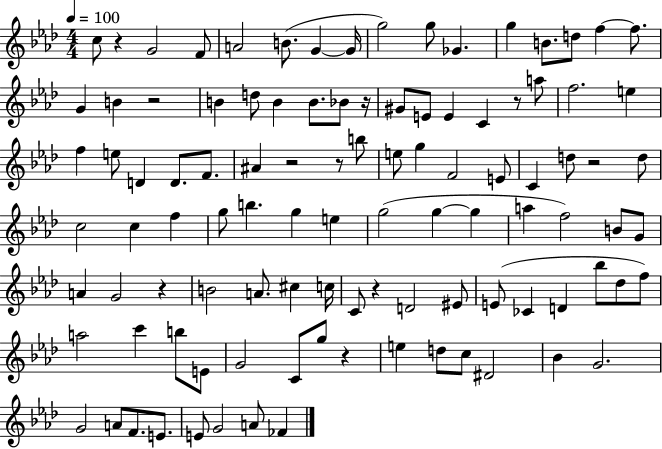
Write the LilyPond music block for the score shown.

{
  \clef treble
  \numericTimeSignature
  \time 4/4
  \key aes \major
  \tempo 4 = 100
  c''8 r4 g'2 f'8 | a'2 b'8.( g'4~ g'16 | g''2) g''8 ges'4. | g''4 b'8. d''8 f''4~ f''8. | \break g'4 b'4 r2 | b'4 d''8 b'4 b'8. bes'8 r16 | gis'8 e'8 e'4 c'4 r8 a''8 | f''2. e''4 | \break f''4 e''8 d'4 d'8. f'8. | ais'4 r2 r8 b''8 | e''8 g''4 f'2 e'8 | c'4 d''8 r2 d''8 | \break c''2 c''4 f''4 | g''8 b''4. g''4 e''4 | g''2( g''4~ g''4 | a''4 f''2) b'8 g'8 | \break a'4 g'2 r4 | b'2 a'8. cis''4 c''16 | c'8 r4 d'2 eis'8 | e'8( ces'4 d'4 bes''8 des''8 f''8) | \break a''2 c'''4 b''8 e'8 | g'2 c'8 g''8 r4 | e''4 d''8 c''8 dis'2 | bes'4 g'2. | \break g'2 a'8 f'8. e'8. | e'8 g'2 a'8 fes'4 | \bar "|."
}